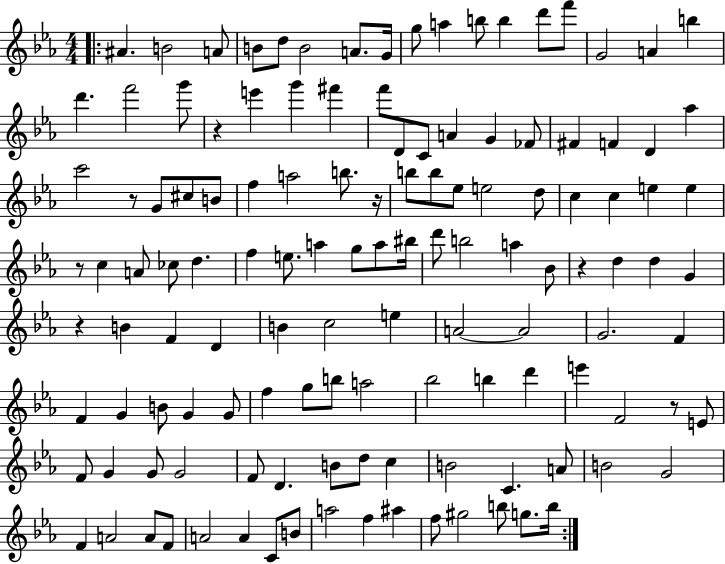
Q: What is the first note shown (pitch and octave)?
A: A#4